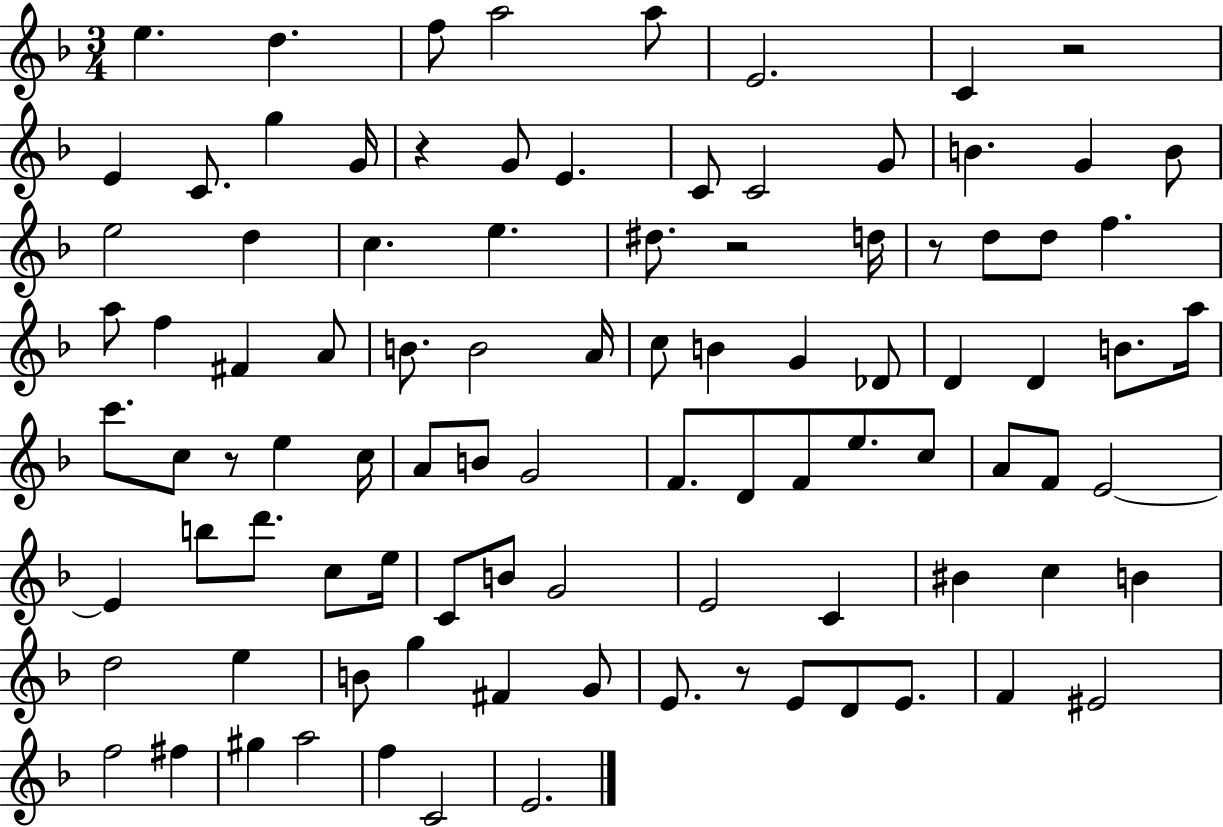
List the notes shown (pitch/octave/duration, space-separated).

E5/q. D5/q. F5/e A5/h A5/e E4/h. C4/q R/h E4/q C4/e. G5/q G4/s R/q G4/e E4/q. C4/e C4/h G4/e B4/q. G4/q B4/e E5/h D5/q C5/q. E5/q. D#5/e. R/h D5/s R/e D5/e D5/e F5/q. A5/e F5/q F#4/q A4/e B4/e. B4/h A4/s C5/e B4/q G4/q Db4/e D4/q D4/q B4/e. A5/s C6/e. C5/e R/e E5/q C5/s A4/e B4/e G4/h F4/e. D4/e F4/e E5/e. C5/e A4/e F4/e E4/h E4/q B5/e D6/e. C5/e E5/s C4/e B4/e G4/h E4/h C4/q B#4/q C5/q B4/q D5/h E5/q B4/e G5/q F#4/q G4/e E4/e. R/e E4/e D4/e E4/e. F4/q E#4/h F5/h F#5/q G#5/q A5/h F5/q C4/h E4/h.